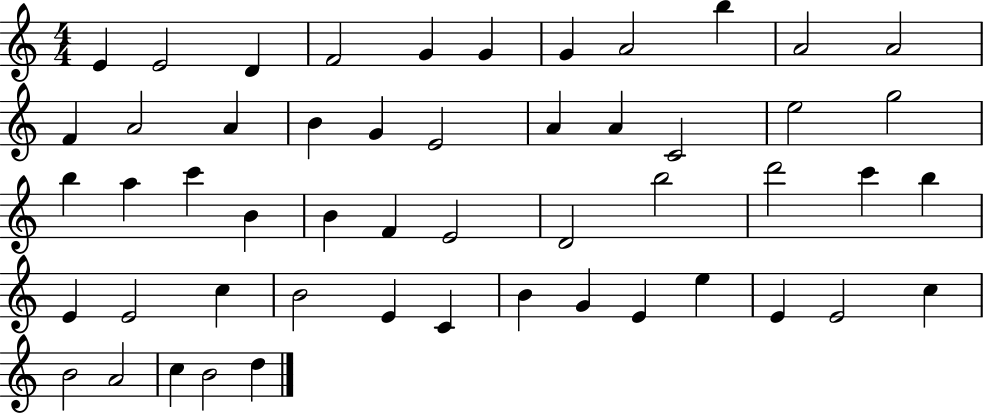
X:1
T:
M:4/4
L:1/8
K:C
E2 E4 D2 | F4 G2 G2 | G2 A4 b2 | A4 A4 |
F2 A4 A2 | B2 G2 E4 | A2 A2 C4 | e4 g4 |
b2 a2 c'2 B2 | B2 F2 E4 | D4 b4 | d'4 c'2 b2 |
E2 E4 c2 | B4 E2 C2 | B2 G2 E2 e2 | E2 E4 c2 |
B4 A4 | c2 B4 d2 |]